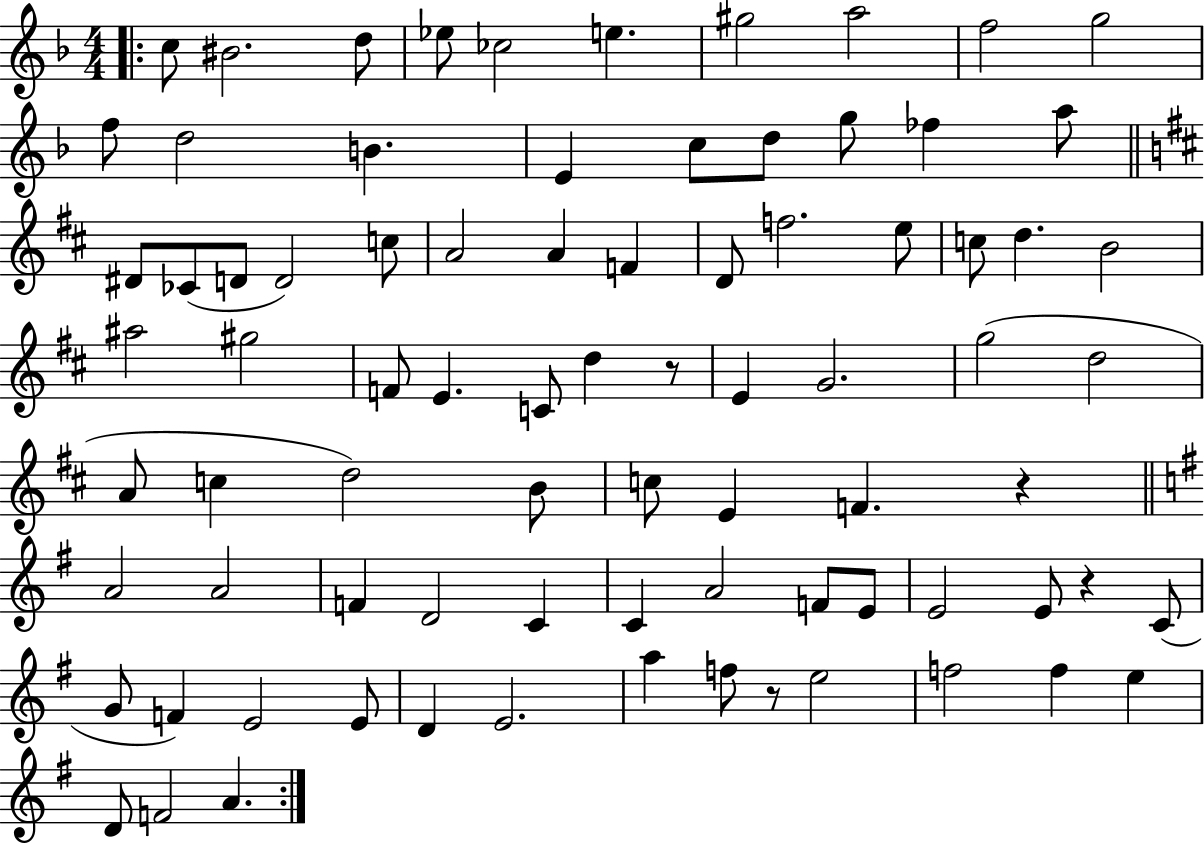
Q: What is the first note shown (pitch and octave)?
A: C5